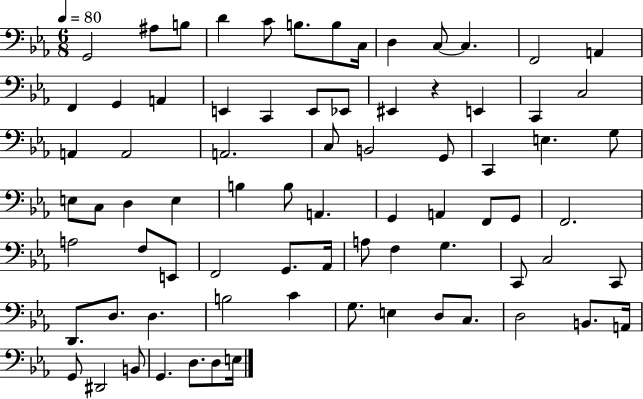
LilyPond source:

{
  \clef bass
  \numericTimeSignature
  \time 6/8
  \key ees \major
  \tempo 4 = 80
  g,2 ais8 b8 | d'4 c'8 b8. b8 c16 | d4 c8~ c4. | f,2 a,4 | \break f,4 g,4 a,4 | e,4 c,4 e,8 ees,8 | eis,4 r4 e,4 | c,4 c2 | \break a,4 a,2 | a,2. | c8 b,2 g,8 | c,4 e4. g8 | \break e8 c8 d4 e4 | b4 b8 a,4. | g,4 a,4 f,8 g,8 | f,2. | \break a2 f8 e,8 | f,2 g,8. aes,16 | a8 f4 g4. | c,8 c2 c,8 | \break d,8. d8. d4. | b2 c'4 | g8. e4 d8 c8. | d2 b,8. a,16 | \break g,8 dis,2 b,8 | g,4. d8. d8 e16 | \bar "|."
}